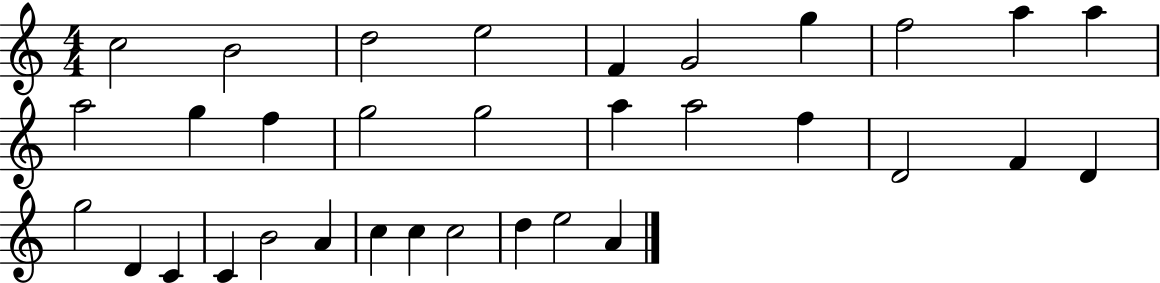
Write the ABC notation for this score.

X:1
T:
M:4/4
L:1/8
K:C
c4 B4 | d4 e4 | F2 G4 g2 | f4 a2 a2 |
a4 g2 f2 | g4 g4 | a2 a4 f2 | D4 F2 D2 |
g4 D2 C2 | C2 B4 A2 | c2 c2 c4 | d2 e4 A2 |]